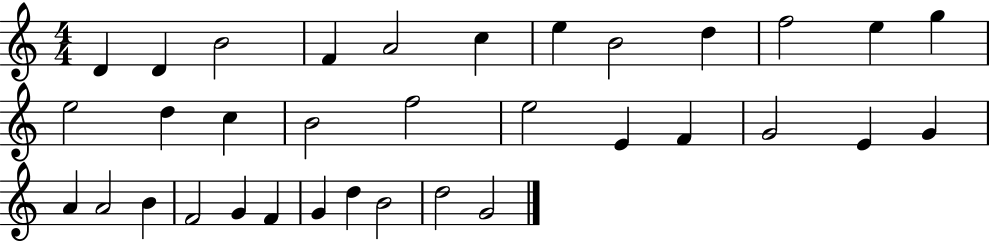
{
  \clef treble
  \numericTimeSignature
  \time 4/4
  \key c \major
  d'4 d'4 b'2 | f'4 a'2 c''4 | e''4 b'2 d''4 | f''2 e''4 g''4 | \break e''2 d''4 c''4 | b'2 f''2 | e''2 e'4 f'4 | g'2 e'4 g'4 | \break a'4 a'2 b'4 | f'2 g'4 f'4 | g'4 d''4 b'2 | d''2 g'2 | \break \bar "|."
}